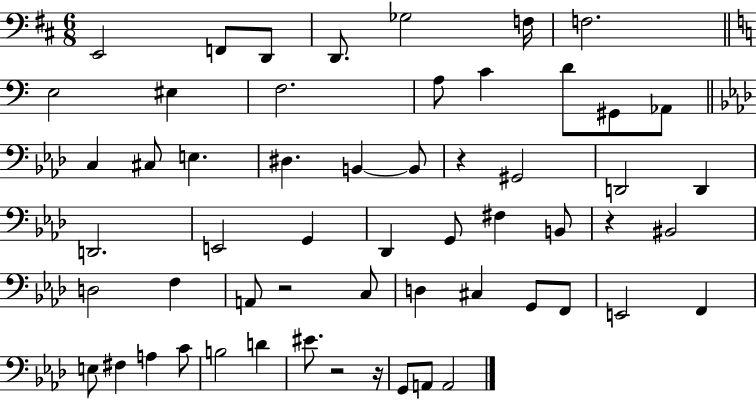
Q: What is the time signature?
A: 6/8